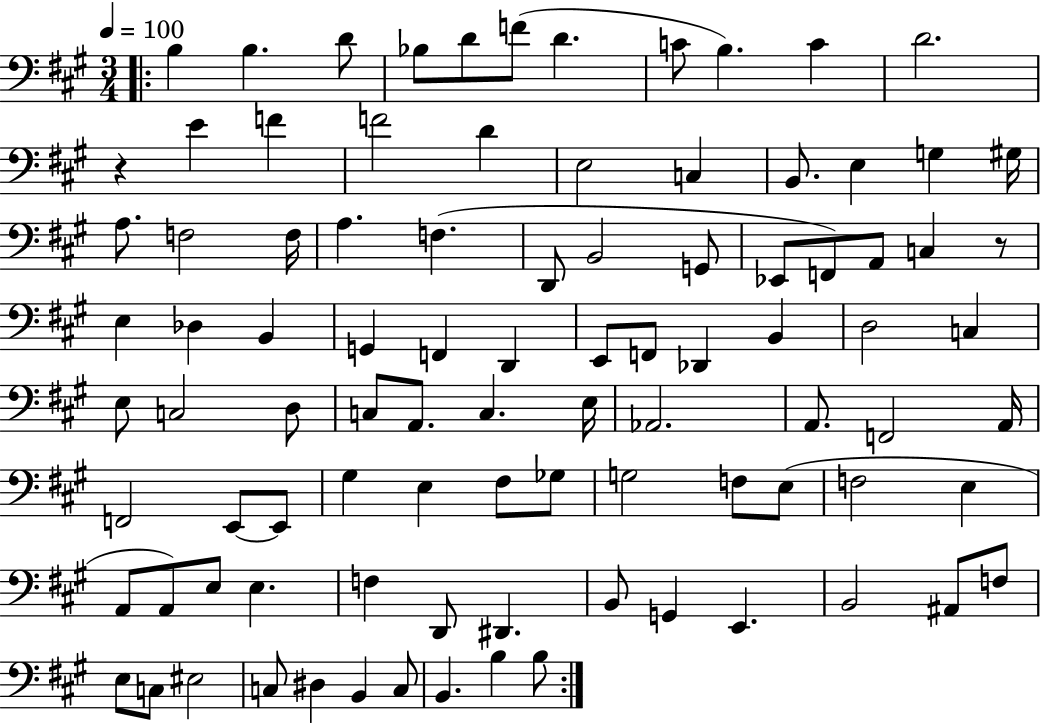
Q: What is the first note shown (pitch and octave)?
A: B3